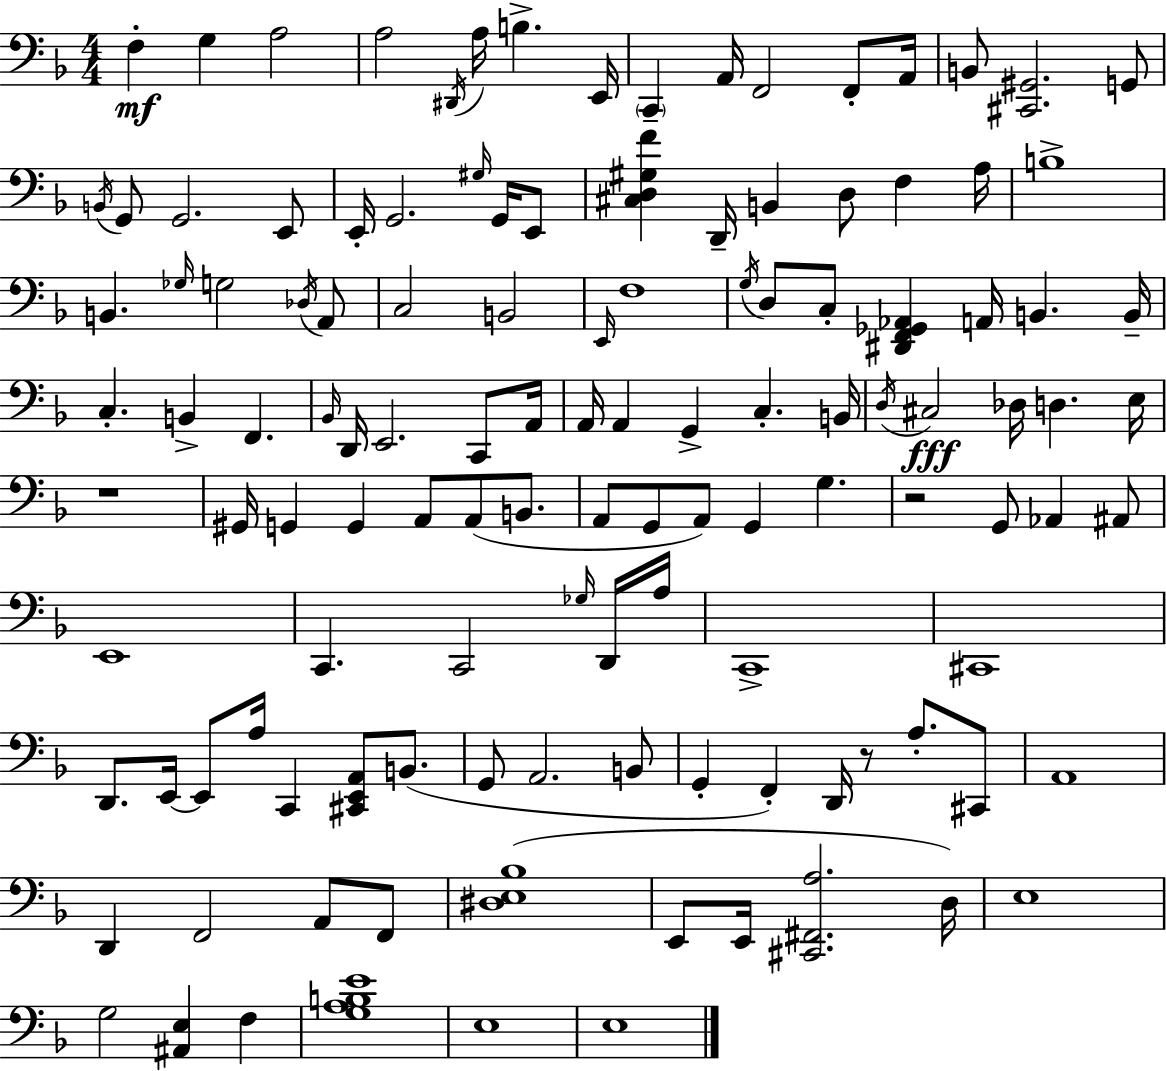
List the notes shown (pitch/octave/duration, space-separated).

F3/q G3/q A3/h A3/h {D#2/s} A3/s B3/q. E2/s C2/q A2/s F2/h F2/e A2/s B2/e [C#2,G#2]/h. G2/e {B2/s} G2/e G2/h. E2/e E2/s G2/h. {G#3/s} G2/s E2/e [C#3,D3,G#3,F4]/q D2/s B2/q D3/e F3/q A3/s B3/w B2/q. {Gb3/s} G3/h {Db3/s} A2/e C3/h B2/h {E2/s} F3/w {G3/s} D3/e C3/e [D#2,F2,Gb2,Ab2]/q A2/s B2/q. B2/s C3/q. B2/q F2/q. {Bb2/s} D2/s E2/h. C2/e A2/s A2/s A2/q G2/q C3/q. B2/s {D3/s} C#3/h Db3/s D3/q. E3/s R/w G#2/s G2/q G2/q A2/e A2/e B2/e. A2/e G2/e A2/e G2/q G3/q. R/h G2/e Ab2/q A#2/e E2/w C2/q. C2/h {Gb3/s} D2/s A3/s C2/w C#2/w D2/e. E2/s E2/e A3/s C2/q [C#2,E2,A2]/e B2/e. G2/e A2/h. B2/e G2/q F2/q D2/s R/e A3/e. C#2/e A2/w D2/q F2/h A2/e F2/e [D#3,E3,Bb3]/w E2/e E2/s [C#2,F#2,A3]/h. D3/s E3/w G3/h [A#2,E3]/q F3/q [G3,A3,B3,E4]/w E3/w E3/w